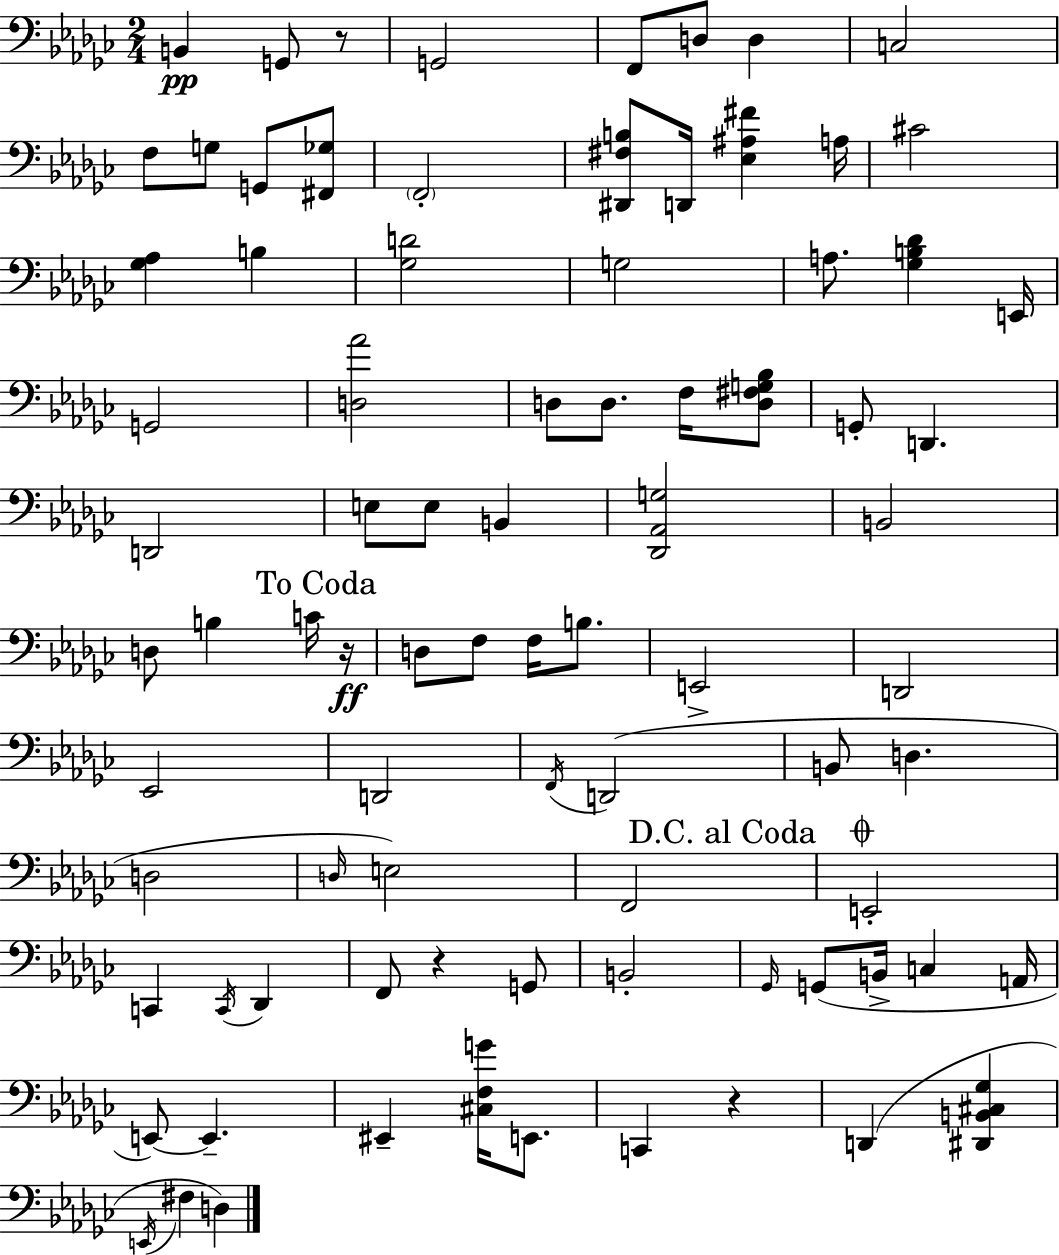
{
  \clef bass
  \numericTimeSignature
  \time 2/4
  \key ees \minor
  b,4\pp g,8 r8 | g,2 | f,8 d8 d4 | c2 | \break f8 g8 g,8 <fis, ges>8 | \parenthesize f,2-. | <dis, fis b>8 d,16 <ees ais fis'>4 a16 | cis'2 | \break <ges aes>4 b4 | <ges d'>2 | g2 | a8. <ges b des'>4 e,16 | \break g,2 | <d aes'>2 | d8 d8. f16 <d fis g bes>8 | g,8-. d,4. | \break d,2 | e8 e8 b,4 | <des, aes, g>2 | b,2 | \break d8 b4 c'16 r16\ff | \once \override Score.RehearsalMark.break-visibility = #begin-of-line-invisible \once \override Score.RehearsalMark.self-alignment-X = #RIGHT \mark "To Coda" d8 f8 f16 b8. | e,2-> | d,2 | \break ees,2 | d,2 | \acciaccatura { f,16 } d,2( | b,8 d4. | \break d2 | \grace { d16 }) e2 | f,2 | \once \override Score.RehearsalMark.break-visibility = #begin-of-line-invisible \once \override Score.RehearsalMark.self-alignment-X = #RIGHT \mark "D.C. al Coda" <>^\markup { \musicglyph "scripts.coda" } e,2-. | \break c,4 \acciaccatura { c,16 } des,4 | f,8 r4 g,8 | b,2-. | \grace { ges,16 } g,8( b,16-> c4 a,16 | \break e,8~) e,4.-- | eis,4-- <cis f g'>16 e,8. | c,4 r4 | d,4( <dis, b, cis ges>4 | \break \acciaccatura { e,16 } fis4 d4) | \bar "|."
}